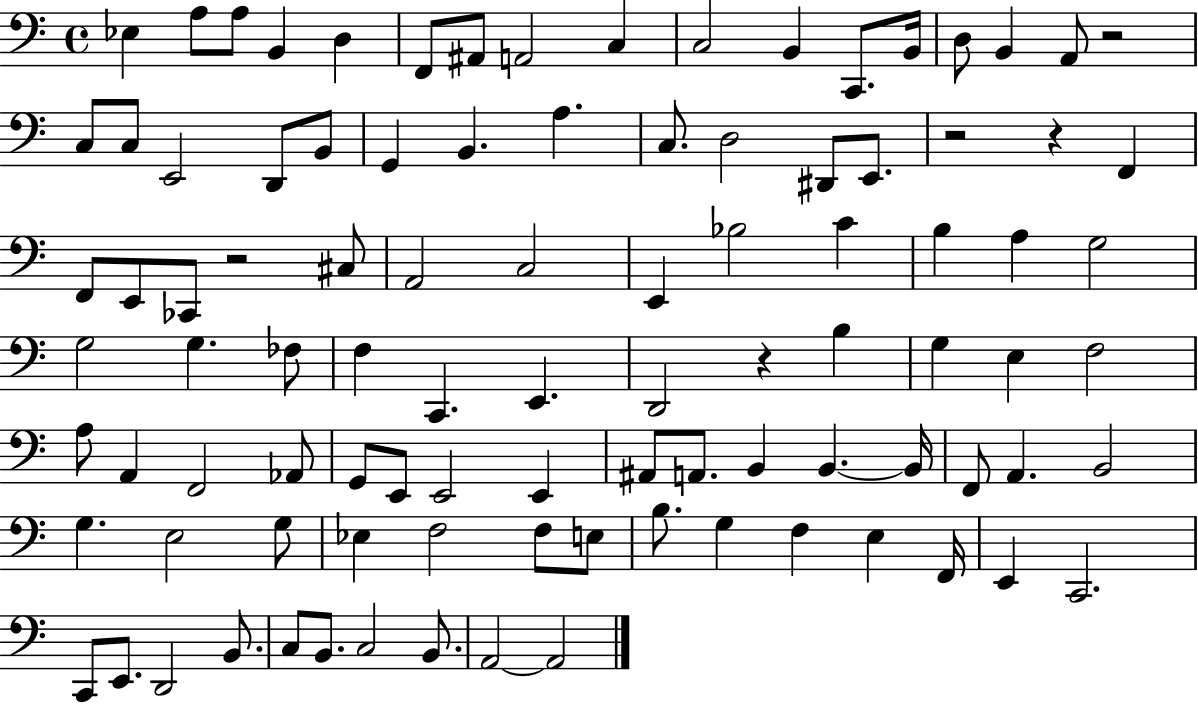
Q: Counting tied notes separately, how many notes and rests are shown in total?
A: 97